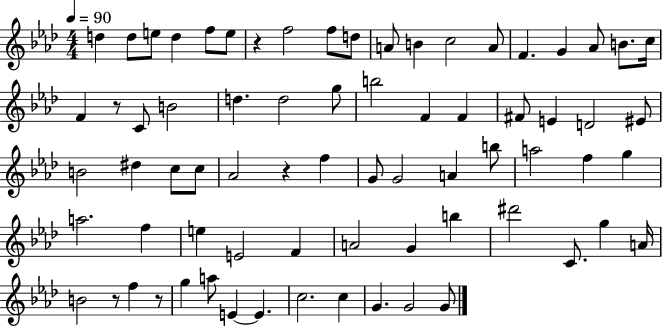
{
  \clef treble
  \numericTimeSignature
  \time 4/4
  \key aes \major
  \tempo 4 = 90
  d''4 d''8 e''8 d''4 f''8 e''8 | r4 f''2 f''8 d''8 | a'8 b'4 c''2 a'8 | f'4. g'4 aes'8 b'8. c''16 | \break f'4 r8 c'8 b'2 | d''4. d''2 g''8 | b''2 f'4 f'4 | fis'8 e'4 d'2 eis'8 | \break b'2 dis''4 c''8 c''8 | aes'2 r4 f''4 | g'8 g'2 a'4 b''8 | a''2 f''4 g''4 | \break a''2. f''4 | e''4 e'2 f'4 | a'2 g'4 b''4 | dis'''2 c'8. g''4 a'16 | \break b'2 r8 f''4 r8 | g''4 a''8 e'4~ e'4. | c''2. c''4 | g'4. g'2 g'8 | \break \bar "|."
}